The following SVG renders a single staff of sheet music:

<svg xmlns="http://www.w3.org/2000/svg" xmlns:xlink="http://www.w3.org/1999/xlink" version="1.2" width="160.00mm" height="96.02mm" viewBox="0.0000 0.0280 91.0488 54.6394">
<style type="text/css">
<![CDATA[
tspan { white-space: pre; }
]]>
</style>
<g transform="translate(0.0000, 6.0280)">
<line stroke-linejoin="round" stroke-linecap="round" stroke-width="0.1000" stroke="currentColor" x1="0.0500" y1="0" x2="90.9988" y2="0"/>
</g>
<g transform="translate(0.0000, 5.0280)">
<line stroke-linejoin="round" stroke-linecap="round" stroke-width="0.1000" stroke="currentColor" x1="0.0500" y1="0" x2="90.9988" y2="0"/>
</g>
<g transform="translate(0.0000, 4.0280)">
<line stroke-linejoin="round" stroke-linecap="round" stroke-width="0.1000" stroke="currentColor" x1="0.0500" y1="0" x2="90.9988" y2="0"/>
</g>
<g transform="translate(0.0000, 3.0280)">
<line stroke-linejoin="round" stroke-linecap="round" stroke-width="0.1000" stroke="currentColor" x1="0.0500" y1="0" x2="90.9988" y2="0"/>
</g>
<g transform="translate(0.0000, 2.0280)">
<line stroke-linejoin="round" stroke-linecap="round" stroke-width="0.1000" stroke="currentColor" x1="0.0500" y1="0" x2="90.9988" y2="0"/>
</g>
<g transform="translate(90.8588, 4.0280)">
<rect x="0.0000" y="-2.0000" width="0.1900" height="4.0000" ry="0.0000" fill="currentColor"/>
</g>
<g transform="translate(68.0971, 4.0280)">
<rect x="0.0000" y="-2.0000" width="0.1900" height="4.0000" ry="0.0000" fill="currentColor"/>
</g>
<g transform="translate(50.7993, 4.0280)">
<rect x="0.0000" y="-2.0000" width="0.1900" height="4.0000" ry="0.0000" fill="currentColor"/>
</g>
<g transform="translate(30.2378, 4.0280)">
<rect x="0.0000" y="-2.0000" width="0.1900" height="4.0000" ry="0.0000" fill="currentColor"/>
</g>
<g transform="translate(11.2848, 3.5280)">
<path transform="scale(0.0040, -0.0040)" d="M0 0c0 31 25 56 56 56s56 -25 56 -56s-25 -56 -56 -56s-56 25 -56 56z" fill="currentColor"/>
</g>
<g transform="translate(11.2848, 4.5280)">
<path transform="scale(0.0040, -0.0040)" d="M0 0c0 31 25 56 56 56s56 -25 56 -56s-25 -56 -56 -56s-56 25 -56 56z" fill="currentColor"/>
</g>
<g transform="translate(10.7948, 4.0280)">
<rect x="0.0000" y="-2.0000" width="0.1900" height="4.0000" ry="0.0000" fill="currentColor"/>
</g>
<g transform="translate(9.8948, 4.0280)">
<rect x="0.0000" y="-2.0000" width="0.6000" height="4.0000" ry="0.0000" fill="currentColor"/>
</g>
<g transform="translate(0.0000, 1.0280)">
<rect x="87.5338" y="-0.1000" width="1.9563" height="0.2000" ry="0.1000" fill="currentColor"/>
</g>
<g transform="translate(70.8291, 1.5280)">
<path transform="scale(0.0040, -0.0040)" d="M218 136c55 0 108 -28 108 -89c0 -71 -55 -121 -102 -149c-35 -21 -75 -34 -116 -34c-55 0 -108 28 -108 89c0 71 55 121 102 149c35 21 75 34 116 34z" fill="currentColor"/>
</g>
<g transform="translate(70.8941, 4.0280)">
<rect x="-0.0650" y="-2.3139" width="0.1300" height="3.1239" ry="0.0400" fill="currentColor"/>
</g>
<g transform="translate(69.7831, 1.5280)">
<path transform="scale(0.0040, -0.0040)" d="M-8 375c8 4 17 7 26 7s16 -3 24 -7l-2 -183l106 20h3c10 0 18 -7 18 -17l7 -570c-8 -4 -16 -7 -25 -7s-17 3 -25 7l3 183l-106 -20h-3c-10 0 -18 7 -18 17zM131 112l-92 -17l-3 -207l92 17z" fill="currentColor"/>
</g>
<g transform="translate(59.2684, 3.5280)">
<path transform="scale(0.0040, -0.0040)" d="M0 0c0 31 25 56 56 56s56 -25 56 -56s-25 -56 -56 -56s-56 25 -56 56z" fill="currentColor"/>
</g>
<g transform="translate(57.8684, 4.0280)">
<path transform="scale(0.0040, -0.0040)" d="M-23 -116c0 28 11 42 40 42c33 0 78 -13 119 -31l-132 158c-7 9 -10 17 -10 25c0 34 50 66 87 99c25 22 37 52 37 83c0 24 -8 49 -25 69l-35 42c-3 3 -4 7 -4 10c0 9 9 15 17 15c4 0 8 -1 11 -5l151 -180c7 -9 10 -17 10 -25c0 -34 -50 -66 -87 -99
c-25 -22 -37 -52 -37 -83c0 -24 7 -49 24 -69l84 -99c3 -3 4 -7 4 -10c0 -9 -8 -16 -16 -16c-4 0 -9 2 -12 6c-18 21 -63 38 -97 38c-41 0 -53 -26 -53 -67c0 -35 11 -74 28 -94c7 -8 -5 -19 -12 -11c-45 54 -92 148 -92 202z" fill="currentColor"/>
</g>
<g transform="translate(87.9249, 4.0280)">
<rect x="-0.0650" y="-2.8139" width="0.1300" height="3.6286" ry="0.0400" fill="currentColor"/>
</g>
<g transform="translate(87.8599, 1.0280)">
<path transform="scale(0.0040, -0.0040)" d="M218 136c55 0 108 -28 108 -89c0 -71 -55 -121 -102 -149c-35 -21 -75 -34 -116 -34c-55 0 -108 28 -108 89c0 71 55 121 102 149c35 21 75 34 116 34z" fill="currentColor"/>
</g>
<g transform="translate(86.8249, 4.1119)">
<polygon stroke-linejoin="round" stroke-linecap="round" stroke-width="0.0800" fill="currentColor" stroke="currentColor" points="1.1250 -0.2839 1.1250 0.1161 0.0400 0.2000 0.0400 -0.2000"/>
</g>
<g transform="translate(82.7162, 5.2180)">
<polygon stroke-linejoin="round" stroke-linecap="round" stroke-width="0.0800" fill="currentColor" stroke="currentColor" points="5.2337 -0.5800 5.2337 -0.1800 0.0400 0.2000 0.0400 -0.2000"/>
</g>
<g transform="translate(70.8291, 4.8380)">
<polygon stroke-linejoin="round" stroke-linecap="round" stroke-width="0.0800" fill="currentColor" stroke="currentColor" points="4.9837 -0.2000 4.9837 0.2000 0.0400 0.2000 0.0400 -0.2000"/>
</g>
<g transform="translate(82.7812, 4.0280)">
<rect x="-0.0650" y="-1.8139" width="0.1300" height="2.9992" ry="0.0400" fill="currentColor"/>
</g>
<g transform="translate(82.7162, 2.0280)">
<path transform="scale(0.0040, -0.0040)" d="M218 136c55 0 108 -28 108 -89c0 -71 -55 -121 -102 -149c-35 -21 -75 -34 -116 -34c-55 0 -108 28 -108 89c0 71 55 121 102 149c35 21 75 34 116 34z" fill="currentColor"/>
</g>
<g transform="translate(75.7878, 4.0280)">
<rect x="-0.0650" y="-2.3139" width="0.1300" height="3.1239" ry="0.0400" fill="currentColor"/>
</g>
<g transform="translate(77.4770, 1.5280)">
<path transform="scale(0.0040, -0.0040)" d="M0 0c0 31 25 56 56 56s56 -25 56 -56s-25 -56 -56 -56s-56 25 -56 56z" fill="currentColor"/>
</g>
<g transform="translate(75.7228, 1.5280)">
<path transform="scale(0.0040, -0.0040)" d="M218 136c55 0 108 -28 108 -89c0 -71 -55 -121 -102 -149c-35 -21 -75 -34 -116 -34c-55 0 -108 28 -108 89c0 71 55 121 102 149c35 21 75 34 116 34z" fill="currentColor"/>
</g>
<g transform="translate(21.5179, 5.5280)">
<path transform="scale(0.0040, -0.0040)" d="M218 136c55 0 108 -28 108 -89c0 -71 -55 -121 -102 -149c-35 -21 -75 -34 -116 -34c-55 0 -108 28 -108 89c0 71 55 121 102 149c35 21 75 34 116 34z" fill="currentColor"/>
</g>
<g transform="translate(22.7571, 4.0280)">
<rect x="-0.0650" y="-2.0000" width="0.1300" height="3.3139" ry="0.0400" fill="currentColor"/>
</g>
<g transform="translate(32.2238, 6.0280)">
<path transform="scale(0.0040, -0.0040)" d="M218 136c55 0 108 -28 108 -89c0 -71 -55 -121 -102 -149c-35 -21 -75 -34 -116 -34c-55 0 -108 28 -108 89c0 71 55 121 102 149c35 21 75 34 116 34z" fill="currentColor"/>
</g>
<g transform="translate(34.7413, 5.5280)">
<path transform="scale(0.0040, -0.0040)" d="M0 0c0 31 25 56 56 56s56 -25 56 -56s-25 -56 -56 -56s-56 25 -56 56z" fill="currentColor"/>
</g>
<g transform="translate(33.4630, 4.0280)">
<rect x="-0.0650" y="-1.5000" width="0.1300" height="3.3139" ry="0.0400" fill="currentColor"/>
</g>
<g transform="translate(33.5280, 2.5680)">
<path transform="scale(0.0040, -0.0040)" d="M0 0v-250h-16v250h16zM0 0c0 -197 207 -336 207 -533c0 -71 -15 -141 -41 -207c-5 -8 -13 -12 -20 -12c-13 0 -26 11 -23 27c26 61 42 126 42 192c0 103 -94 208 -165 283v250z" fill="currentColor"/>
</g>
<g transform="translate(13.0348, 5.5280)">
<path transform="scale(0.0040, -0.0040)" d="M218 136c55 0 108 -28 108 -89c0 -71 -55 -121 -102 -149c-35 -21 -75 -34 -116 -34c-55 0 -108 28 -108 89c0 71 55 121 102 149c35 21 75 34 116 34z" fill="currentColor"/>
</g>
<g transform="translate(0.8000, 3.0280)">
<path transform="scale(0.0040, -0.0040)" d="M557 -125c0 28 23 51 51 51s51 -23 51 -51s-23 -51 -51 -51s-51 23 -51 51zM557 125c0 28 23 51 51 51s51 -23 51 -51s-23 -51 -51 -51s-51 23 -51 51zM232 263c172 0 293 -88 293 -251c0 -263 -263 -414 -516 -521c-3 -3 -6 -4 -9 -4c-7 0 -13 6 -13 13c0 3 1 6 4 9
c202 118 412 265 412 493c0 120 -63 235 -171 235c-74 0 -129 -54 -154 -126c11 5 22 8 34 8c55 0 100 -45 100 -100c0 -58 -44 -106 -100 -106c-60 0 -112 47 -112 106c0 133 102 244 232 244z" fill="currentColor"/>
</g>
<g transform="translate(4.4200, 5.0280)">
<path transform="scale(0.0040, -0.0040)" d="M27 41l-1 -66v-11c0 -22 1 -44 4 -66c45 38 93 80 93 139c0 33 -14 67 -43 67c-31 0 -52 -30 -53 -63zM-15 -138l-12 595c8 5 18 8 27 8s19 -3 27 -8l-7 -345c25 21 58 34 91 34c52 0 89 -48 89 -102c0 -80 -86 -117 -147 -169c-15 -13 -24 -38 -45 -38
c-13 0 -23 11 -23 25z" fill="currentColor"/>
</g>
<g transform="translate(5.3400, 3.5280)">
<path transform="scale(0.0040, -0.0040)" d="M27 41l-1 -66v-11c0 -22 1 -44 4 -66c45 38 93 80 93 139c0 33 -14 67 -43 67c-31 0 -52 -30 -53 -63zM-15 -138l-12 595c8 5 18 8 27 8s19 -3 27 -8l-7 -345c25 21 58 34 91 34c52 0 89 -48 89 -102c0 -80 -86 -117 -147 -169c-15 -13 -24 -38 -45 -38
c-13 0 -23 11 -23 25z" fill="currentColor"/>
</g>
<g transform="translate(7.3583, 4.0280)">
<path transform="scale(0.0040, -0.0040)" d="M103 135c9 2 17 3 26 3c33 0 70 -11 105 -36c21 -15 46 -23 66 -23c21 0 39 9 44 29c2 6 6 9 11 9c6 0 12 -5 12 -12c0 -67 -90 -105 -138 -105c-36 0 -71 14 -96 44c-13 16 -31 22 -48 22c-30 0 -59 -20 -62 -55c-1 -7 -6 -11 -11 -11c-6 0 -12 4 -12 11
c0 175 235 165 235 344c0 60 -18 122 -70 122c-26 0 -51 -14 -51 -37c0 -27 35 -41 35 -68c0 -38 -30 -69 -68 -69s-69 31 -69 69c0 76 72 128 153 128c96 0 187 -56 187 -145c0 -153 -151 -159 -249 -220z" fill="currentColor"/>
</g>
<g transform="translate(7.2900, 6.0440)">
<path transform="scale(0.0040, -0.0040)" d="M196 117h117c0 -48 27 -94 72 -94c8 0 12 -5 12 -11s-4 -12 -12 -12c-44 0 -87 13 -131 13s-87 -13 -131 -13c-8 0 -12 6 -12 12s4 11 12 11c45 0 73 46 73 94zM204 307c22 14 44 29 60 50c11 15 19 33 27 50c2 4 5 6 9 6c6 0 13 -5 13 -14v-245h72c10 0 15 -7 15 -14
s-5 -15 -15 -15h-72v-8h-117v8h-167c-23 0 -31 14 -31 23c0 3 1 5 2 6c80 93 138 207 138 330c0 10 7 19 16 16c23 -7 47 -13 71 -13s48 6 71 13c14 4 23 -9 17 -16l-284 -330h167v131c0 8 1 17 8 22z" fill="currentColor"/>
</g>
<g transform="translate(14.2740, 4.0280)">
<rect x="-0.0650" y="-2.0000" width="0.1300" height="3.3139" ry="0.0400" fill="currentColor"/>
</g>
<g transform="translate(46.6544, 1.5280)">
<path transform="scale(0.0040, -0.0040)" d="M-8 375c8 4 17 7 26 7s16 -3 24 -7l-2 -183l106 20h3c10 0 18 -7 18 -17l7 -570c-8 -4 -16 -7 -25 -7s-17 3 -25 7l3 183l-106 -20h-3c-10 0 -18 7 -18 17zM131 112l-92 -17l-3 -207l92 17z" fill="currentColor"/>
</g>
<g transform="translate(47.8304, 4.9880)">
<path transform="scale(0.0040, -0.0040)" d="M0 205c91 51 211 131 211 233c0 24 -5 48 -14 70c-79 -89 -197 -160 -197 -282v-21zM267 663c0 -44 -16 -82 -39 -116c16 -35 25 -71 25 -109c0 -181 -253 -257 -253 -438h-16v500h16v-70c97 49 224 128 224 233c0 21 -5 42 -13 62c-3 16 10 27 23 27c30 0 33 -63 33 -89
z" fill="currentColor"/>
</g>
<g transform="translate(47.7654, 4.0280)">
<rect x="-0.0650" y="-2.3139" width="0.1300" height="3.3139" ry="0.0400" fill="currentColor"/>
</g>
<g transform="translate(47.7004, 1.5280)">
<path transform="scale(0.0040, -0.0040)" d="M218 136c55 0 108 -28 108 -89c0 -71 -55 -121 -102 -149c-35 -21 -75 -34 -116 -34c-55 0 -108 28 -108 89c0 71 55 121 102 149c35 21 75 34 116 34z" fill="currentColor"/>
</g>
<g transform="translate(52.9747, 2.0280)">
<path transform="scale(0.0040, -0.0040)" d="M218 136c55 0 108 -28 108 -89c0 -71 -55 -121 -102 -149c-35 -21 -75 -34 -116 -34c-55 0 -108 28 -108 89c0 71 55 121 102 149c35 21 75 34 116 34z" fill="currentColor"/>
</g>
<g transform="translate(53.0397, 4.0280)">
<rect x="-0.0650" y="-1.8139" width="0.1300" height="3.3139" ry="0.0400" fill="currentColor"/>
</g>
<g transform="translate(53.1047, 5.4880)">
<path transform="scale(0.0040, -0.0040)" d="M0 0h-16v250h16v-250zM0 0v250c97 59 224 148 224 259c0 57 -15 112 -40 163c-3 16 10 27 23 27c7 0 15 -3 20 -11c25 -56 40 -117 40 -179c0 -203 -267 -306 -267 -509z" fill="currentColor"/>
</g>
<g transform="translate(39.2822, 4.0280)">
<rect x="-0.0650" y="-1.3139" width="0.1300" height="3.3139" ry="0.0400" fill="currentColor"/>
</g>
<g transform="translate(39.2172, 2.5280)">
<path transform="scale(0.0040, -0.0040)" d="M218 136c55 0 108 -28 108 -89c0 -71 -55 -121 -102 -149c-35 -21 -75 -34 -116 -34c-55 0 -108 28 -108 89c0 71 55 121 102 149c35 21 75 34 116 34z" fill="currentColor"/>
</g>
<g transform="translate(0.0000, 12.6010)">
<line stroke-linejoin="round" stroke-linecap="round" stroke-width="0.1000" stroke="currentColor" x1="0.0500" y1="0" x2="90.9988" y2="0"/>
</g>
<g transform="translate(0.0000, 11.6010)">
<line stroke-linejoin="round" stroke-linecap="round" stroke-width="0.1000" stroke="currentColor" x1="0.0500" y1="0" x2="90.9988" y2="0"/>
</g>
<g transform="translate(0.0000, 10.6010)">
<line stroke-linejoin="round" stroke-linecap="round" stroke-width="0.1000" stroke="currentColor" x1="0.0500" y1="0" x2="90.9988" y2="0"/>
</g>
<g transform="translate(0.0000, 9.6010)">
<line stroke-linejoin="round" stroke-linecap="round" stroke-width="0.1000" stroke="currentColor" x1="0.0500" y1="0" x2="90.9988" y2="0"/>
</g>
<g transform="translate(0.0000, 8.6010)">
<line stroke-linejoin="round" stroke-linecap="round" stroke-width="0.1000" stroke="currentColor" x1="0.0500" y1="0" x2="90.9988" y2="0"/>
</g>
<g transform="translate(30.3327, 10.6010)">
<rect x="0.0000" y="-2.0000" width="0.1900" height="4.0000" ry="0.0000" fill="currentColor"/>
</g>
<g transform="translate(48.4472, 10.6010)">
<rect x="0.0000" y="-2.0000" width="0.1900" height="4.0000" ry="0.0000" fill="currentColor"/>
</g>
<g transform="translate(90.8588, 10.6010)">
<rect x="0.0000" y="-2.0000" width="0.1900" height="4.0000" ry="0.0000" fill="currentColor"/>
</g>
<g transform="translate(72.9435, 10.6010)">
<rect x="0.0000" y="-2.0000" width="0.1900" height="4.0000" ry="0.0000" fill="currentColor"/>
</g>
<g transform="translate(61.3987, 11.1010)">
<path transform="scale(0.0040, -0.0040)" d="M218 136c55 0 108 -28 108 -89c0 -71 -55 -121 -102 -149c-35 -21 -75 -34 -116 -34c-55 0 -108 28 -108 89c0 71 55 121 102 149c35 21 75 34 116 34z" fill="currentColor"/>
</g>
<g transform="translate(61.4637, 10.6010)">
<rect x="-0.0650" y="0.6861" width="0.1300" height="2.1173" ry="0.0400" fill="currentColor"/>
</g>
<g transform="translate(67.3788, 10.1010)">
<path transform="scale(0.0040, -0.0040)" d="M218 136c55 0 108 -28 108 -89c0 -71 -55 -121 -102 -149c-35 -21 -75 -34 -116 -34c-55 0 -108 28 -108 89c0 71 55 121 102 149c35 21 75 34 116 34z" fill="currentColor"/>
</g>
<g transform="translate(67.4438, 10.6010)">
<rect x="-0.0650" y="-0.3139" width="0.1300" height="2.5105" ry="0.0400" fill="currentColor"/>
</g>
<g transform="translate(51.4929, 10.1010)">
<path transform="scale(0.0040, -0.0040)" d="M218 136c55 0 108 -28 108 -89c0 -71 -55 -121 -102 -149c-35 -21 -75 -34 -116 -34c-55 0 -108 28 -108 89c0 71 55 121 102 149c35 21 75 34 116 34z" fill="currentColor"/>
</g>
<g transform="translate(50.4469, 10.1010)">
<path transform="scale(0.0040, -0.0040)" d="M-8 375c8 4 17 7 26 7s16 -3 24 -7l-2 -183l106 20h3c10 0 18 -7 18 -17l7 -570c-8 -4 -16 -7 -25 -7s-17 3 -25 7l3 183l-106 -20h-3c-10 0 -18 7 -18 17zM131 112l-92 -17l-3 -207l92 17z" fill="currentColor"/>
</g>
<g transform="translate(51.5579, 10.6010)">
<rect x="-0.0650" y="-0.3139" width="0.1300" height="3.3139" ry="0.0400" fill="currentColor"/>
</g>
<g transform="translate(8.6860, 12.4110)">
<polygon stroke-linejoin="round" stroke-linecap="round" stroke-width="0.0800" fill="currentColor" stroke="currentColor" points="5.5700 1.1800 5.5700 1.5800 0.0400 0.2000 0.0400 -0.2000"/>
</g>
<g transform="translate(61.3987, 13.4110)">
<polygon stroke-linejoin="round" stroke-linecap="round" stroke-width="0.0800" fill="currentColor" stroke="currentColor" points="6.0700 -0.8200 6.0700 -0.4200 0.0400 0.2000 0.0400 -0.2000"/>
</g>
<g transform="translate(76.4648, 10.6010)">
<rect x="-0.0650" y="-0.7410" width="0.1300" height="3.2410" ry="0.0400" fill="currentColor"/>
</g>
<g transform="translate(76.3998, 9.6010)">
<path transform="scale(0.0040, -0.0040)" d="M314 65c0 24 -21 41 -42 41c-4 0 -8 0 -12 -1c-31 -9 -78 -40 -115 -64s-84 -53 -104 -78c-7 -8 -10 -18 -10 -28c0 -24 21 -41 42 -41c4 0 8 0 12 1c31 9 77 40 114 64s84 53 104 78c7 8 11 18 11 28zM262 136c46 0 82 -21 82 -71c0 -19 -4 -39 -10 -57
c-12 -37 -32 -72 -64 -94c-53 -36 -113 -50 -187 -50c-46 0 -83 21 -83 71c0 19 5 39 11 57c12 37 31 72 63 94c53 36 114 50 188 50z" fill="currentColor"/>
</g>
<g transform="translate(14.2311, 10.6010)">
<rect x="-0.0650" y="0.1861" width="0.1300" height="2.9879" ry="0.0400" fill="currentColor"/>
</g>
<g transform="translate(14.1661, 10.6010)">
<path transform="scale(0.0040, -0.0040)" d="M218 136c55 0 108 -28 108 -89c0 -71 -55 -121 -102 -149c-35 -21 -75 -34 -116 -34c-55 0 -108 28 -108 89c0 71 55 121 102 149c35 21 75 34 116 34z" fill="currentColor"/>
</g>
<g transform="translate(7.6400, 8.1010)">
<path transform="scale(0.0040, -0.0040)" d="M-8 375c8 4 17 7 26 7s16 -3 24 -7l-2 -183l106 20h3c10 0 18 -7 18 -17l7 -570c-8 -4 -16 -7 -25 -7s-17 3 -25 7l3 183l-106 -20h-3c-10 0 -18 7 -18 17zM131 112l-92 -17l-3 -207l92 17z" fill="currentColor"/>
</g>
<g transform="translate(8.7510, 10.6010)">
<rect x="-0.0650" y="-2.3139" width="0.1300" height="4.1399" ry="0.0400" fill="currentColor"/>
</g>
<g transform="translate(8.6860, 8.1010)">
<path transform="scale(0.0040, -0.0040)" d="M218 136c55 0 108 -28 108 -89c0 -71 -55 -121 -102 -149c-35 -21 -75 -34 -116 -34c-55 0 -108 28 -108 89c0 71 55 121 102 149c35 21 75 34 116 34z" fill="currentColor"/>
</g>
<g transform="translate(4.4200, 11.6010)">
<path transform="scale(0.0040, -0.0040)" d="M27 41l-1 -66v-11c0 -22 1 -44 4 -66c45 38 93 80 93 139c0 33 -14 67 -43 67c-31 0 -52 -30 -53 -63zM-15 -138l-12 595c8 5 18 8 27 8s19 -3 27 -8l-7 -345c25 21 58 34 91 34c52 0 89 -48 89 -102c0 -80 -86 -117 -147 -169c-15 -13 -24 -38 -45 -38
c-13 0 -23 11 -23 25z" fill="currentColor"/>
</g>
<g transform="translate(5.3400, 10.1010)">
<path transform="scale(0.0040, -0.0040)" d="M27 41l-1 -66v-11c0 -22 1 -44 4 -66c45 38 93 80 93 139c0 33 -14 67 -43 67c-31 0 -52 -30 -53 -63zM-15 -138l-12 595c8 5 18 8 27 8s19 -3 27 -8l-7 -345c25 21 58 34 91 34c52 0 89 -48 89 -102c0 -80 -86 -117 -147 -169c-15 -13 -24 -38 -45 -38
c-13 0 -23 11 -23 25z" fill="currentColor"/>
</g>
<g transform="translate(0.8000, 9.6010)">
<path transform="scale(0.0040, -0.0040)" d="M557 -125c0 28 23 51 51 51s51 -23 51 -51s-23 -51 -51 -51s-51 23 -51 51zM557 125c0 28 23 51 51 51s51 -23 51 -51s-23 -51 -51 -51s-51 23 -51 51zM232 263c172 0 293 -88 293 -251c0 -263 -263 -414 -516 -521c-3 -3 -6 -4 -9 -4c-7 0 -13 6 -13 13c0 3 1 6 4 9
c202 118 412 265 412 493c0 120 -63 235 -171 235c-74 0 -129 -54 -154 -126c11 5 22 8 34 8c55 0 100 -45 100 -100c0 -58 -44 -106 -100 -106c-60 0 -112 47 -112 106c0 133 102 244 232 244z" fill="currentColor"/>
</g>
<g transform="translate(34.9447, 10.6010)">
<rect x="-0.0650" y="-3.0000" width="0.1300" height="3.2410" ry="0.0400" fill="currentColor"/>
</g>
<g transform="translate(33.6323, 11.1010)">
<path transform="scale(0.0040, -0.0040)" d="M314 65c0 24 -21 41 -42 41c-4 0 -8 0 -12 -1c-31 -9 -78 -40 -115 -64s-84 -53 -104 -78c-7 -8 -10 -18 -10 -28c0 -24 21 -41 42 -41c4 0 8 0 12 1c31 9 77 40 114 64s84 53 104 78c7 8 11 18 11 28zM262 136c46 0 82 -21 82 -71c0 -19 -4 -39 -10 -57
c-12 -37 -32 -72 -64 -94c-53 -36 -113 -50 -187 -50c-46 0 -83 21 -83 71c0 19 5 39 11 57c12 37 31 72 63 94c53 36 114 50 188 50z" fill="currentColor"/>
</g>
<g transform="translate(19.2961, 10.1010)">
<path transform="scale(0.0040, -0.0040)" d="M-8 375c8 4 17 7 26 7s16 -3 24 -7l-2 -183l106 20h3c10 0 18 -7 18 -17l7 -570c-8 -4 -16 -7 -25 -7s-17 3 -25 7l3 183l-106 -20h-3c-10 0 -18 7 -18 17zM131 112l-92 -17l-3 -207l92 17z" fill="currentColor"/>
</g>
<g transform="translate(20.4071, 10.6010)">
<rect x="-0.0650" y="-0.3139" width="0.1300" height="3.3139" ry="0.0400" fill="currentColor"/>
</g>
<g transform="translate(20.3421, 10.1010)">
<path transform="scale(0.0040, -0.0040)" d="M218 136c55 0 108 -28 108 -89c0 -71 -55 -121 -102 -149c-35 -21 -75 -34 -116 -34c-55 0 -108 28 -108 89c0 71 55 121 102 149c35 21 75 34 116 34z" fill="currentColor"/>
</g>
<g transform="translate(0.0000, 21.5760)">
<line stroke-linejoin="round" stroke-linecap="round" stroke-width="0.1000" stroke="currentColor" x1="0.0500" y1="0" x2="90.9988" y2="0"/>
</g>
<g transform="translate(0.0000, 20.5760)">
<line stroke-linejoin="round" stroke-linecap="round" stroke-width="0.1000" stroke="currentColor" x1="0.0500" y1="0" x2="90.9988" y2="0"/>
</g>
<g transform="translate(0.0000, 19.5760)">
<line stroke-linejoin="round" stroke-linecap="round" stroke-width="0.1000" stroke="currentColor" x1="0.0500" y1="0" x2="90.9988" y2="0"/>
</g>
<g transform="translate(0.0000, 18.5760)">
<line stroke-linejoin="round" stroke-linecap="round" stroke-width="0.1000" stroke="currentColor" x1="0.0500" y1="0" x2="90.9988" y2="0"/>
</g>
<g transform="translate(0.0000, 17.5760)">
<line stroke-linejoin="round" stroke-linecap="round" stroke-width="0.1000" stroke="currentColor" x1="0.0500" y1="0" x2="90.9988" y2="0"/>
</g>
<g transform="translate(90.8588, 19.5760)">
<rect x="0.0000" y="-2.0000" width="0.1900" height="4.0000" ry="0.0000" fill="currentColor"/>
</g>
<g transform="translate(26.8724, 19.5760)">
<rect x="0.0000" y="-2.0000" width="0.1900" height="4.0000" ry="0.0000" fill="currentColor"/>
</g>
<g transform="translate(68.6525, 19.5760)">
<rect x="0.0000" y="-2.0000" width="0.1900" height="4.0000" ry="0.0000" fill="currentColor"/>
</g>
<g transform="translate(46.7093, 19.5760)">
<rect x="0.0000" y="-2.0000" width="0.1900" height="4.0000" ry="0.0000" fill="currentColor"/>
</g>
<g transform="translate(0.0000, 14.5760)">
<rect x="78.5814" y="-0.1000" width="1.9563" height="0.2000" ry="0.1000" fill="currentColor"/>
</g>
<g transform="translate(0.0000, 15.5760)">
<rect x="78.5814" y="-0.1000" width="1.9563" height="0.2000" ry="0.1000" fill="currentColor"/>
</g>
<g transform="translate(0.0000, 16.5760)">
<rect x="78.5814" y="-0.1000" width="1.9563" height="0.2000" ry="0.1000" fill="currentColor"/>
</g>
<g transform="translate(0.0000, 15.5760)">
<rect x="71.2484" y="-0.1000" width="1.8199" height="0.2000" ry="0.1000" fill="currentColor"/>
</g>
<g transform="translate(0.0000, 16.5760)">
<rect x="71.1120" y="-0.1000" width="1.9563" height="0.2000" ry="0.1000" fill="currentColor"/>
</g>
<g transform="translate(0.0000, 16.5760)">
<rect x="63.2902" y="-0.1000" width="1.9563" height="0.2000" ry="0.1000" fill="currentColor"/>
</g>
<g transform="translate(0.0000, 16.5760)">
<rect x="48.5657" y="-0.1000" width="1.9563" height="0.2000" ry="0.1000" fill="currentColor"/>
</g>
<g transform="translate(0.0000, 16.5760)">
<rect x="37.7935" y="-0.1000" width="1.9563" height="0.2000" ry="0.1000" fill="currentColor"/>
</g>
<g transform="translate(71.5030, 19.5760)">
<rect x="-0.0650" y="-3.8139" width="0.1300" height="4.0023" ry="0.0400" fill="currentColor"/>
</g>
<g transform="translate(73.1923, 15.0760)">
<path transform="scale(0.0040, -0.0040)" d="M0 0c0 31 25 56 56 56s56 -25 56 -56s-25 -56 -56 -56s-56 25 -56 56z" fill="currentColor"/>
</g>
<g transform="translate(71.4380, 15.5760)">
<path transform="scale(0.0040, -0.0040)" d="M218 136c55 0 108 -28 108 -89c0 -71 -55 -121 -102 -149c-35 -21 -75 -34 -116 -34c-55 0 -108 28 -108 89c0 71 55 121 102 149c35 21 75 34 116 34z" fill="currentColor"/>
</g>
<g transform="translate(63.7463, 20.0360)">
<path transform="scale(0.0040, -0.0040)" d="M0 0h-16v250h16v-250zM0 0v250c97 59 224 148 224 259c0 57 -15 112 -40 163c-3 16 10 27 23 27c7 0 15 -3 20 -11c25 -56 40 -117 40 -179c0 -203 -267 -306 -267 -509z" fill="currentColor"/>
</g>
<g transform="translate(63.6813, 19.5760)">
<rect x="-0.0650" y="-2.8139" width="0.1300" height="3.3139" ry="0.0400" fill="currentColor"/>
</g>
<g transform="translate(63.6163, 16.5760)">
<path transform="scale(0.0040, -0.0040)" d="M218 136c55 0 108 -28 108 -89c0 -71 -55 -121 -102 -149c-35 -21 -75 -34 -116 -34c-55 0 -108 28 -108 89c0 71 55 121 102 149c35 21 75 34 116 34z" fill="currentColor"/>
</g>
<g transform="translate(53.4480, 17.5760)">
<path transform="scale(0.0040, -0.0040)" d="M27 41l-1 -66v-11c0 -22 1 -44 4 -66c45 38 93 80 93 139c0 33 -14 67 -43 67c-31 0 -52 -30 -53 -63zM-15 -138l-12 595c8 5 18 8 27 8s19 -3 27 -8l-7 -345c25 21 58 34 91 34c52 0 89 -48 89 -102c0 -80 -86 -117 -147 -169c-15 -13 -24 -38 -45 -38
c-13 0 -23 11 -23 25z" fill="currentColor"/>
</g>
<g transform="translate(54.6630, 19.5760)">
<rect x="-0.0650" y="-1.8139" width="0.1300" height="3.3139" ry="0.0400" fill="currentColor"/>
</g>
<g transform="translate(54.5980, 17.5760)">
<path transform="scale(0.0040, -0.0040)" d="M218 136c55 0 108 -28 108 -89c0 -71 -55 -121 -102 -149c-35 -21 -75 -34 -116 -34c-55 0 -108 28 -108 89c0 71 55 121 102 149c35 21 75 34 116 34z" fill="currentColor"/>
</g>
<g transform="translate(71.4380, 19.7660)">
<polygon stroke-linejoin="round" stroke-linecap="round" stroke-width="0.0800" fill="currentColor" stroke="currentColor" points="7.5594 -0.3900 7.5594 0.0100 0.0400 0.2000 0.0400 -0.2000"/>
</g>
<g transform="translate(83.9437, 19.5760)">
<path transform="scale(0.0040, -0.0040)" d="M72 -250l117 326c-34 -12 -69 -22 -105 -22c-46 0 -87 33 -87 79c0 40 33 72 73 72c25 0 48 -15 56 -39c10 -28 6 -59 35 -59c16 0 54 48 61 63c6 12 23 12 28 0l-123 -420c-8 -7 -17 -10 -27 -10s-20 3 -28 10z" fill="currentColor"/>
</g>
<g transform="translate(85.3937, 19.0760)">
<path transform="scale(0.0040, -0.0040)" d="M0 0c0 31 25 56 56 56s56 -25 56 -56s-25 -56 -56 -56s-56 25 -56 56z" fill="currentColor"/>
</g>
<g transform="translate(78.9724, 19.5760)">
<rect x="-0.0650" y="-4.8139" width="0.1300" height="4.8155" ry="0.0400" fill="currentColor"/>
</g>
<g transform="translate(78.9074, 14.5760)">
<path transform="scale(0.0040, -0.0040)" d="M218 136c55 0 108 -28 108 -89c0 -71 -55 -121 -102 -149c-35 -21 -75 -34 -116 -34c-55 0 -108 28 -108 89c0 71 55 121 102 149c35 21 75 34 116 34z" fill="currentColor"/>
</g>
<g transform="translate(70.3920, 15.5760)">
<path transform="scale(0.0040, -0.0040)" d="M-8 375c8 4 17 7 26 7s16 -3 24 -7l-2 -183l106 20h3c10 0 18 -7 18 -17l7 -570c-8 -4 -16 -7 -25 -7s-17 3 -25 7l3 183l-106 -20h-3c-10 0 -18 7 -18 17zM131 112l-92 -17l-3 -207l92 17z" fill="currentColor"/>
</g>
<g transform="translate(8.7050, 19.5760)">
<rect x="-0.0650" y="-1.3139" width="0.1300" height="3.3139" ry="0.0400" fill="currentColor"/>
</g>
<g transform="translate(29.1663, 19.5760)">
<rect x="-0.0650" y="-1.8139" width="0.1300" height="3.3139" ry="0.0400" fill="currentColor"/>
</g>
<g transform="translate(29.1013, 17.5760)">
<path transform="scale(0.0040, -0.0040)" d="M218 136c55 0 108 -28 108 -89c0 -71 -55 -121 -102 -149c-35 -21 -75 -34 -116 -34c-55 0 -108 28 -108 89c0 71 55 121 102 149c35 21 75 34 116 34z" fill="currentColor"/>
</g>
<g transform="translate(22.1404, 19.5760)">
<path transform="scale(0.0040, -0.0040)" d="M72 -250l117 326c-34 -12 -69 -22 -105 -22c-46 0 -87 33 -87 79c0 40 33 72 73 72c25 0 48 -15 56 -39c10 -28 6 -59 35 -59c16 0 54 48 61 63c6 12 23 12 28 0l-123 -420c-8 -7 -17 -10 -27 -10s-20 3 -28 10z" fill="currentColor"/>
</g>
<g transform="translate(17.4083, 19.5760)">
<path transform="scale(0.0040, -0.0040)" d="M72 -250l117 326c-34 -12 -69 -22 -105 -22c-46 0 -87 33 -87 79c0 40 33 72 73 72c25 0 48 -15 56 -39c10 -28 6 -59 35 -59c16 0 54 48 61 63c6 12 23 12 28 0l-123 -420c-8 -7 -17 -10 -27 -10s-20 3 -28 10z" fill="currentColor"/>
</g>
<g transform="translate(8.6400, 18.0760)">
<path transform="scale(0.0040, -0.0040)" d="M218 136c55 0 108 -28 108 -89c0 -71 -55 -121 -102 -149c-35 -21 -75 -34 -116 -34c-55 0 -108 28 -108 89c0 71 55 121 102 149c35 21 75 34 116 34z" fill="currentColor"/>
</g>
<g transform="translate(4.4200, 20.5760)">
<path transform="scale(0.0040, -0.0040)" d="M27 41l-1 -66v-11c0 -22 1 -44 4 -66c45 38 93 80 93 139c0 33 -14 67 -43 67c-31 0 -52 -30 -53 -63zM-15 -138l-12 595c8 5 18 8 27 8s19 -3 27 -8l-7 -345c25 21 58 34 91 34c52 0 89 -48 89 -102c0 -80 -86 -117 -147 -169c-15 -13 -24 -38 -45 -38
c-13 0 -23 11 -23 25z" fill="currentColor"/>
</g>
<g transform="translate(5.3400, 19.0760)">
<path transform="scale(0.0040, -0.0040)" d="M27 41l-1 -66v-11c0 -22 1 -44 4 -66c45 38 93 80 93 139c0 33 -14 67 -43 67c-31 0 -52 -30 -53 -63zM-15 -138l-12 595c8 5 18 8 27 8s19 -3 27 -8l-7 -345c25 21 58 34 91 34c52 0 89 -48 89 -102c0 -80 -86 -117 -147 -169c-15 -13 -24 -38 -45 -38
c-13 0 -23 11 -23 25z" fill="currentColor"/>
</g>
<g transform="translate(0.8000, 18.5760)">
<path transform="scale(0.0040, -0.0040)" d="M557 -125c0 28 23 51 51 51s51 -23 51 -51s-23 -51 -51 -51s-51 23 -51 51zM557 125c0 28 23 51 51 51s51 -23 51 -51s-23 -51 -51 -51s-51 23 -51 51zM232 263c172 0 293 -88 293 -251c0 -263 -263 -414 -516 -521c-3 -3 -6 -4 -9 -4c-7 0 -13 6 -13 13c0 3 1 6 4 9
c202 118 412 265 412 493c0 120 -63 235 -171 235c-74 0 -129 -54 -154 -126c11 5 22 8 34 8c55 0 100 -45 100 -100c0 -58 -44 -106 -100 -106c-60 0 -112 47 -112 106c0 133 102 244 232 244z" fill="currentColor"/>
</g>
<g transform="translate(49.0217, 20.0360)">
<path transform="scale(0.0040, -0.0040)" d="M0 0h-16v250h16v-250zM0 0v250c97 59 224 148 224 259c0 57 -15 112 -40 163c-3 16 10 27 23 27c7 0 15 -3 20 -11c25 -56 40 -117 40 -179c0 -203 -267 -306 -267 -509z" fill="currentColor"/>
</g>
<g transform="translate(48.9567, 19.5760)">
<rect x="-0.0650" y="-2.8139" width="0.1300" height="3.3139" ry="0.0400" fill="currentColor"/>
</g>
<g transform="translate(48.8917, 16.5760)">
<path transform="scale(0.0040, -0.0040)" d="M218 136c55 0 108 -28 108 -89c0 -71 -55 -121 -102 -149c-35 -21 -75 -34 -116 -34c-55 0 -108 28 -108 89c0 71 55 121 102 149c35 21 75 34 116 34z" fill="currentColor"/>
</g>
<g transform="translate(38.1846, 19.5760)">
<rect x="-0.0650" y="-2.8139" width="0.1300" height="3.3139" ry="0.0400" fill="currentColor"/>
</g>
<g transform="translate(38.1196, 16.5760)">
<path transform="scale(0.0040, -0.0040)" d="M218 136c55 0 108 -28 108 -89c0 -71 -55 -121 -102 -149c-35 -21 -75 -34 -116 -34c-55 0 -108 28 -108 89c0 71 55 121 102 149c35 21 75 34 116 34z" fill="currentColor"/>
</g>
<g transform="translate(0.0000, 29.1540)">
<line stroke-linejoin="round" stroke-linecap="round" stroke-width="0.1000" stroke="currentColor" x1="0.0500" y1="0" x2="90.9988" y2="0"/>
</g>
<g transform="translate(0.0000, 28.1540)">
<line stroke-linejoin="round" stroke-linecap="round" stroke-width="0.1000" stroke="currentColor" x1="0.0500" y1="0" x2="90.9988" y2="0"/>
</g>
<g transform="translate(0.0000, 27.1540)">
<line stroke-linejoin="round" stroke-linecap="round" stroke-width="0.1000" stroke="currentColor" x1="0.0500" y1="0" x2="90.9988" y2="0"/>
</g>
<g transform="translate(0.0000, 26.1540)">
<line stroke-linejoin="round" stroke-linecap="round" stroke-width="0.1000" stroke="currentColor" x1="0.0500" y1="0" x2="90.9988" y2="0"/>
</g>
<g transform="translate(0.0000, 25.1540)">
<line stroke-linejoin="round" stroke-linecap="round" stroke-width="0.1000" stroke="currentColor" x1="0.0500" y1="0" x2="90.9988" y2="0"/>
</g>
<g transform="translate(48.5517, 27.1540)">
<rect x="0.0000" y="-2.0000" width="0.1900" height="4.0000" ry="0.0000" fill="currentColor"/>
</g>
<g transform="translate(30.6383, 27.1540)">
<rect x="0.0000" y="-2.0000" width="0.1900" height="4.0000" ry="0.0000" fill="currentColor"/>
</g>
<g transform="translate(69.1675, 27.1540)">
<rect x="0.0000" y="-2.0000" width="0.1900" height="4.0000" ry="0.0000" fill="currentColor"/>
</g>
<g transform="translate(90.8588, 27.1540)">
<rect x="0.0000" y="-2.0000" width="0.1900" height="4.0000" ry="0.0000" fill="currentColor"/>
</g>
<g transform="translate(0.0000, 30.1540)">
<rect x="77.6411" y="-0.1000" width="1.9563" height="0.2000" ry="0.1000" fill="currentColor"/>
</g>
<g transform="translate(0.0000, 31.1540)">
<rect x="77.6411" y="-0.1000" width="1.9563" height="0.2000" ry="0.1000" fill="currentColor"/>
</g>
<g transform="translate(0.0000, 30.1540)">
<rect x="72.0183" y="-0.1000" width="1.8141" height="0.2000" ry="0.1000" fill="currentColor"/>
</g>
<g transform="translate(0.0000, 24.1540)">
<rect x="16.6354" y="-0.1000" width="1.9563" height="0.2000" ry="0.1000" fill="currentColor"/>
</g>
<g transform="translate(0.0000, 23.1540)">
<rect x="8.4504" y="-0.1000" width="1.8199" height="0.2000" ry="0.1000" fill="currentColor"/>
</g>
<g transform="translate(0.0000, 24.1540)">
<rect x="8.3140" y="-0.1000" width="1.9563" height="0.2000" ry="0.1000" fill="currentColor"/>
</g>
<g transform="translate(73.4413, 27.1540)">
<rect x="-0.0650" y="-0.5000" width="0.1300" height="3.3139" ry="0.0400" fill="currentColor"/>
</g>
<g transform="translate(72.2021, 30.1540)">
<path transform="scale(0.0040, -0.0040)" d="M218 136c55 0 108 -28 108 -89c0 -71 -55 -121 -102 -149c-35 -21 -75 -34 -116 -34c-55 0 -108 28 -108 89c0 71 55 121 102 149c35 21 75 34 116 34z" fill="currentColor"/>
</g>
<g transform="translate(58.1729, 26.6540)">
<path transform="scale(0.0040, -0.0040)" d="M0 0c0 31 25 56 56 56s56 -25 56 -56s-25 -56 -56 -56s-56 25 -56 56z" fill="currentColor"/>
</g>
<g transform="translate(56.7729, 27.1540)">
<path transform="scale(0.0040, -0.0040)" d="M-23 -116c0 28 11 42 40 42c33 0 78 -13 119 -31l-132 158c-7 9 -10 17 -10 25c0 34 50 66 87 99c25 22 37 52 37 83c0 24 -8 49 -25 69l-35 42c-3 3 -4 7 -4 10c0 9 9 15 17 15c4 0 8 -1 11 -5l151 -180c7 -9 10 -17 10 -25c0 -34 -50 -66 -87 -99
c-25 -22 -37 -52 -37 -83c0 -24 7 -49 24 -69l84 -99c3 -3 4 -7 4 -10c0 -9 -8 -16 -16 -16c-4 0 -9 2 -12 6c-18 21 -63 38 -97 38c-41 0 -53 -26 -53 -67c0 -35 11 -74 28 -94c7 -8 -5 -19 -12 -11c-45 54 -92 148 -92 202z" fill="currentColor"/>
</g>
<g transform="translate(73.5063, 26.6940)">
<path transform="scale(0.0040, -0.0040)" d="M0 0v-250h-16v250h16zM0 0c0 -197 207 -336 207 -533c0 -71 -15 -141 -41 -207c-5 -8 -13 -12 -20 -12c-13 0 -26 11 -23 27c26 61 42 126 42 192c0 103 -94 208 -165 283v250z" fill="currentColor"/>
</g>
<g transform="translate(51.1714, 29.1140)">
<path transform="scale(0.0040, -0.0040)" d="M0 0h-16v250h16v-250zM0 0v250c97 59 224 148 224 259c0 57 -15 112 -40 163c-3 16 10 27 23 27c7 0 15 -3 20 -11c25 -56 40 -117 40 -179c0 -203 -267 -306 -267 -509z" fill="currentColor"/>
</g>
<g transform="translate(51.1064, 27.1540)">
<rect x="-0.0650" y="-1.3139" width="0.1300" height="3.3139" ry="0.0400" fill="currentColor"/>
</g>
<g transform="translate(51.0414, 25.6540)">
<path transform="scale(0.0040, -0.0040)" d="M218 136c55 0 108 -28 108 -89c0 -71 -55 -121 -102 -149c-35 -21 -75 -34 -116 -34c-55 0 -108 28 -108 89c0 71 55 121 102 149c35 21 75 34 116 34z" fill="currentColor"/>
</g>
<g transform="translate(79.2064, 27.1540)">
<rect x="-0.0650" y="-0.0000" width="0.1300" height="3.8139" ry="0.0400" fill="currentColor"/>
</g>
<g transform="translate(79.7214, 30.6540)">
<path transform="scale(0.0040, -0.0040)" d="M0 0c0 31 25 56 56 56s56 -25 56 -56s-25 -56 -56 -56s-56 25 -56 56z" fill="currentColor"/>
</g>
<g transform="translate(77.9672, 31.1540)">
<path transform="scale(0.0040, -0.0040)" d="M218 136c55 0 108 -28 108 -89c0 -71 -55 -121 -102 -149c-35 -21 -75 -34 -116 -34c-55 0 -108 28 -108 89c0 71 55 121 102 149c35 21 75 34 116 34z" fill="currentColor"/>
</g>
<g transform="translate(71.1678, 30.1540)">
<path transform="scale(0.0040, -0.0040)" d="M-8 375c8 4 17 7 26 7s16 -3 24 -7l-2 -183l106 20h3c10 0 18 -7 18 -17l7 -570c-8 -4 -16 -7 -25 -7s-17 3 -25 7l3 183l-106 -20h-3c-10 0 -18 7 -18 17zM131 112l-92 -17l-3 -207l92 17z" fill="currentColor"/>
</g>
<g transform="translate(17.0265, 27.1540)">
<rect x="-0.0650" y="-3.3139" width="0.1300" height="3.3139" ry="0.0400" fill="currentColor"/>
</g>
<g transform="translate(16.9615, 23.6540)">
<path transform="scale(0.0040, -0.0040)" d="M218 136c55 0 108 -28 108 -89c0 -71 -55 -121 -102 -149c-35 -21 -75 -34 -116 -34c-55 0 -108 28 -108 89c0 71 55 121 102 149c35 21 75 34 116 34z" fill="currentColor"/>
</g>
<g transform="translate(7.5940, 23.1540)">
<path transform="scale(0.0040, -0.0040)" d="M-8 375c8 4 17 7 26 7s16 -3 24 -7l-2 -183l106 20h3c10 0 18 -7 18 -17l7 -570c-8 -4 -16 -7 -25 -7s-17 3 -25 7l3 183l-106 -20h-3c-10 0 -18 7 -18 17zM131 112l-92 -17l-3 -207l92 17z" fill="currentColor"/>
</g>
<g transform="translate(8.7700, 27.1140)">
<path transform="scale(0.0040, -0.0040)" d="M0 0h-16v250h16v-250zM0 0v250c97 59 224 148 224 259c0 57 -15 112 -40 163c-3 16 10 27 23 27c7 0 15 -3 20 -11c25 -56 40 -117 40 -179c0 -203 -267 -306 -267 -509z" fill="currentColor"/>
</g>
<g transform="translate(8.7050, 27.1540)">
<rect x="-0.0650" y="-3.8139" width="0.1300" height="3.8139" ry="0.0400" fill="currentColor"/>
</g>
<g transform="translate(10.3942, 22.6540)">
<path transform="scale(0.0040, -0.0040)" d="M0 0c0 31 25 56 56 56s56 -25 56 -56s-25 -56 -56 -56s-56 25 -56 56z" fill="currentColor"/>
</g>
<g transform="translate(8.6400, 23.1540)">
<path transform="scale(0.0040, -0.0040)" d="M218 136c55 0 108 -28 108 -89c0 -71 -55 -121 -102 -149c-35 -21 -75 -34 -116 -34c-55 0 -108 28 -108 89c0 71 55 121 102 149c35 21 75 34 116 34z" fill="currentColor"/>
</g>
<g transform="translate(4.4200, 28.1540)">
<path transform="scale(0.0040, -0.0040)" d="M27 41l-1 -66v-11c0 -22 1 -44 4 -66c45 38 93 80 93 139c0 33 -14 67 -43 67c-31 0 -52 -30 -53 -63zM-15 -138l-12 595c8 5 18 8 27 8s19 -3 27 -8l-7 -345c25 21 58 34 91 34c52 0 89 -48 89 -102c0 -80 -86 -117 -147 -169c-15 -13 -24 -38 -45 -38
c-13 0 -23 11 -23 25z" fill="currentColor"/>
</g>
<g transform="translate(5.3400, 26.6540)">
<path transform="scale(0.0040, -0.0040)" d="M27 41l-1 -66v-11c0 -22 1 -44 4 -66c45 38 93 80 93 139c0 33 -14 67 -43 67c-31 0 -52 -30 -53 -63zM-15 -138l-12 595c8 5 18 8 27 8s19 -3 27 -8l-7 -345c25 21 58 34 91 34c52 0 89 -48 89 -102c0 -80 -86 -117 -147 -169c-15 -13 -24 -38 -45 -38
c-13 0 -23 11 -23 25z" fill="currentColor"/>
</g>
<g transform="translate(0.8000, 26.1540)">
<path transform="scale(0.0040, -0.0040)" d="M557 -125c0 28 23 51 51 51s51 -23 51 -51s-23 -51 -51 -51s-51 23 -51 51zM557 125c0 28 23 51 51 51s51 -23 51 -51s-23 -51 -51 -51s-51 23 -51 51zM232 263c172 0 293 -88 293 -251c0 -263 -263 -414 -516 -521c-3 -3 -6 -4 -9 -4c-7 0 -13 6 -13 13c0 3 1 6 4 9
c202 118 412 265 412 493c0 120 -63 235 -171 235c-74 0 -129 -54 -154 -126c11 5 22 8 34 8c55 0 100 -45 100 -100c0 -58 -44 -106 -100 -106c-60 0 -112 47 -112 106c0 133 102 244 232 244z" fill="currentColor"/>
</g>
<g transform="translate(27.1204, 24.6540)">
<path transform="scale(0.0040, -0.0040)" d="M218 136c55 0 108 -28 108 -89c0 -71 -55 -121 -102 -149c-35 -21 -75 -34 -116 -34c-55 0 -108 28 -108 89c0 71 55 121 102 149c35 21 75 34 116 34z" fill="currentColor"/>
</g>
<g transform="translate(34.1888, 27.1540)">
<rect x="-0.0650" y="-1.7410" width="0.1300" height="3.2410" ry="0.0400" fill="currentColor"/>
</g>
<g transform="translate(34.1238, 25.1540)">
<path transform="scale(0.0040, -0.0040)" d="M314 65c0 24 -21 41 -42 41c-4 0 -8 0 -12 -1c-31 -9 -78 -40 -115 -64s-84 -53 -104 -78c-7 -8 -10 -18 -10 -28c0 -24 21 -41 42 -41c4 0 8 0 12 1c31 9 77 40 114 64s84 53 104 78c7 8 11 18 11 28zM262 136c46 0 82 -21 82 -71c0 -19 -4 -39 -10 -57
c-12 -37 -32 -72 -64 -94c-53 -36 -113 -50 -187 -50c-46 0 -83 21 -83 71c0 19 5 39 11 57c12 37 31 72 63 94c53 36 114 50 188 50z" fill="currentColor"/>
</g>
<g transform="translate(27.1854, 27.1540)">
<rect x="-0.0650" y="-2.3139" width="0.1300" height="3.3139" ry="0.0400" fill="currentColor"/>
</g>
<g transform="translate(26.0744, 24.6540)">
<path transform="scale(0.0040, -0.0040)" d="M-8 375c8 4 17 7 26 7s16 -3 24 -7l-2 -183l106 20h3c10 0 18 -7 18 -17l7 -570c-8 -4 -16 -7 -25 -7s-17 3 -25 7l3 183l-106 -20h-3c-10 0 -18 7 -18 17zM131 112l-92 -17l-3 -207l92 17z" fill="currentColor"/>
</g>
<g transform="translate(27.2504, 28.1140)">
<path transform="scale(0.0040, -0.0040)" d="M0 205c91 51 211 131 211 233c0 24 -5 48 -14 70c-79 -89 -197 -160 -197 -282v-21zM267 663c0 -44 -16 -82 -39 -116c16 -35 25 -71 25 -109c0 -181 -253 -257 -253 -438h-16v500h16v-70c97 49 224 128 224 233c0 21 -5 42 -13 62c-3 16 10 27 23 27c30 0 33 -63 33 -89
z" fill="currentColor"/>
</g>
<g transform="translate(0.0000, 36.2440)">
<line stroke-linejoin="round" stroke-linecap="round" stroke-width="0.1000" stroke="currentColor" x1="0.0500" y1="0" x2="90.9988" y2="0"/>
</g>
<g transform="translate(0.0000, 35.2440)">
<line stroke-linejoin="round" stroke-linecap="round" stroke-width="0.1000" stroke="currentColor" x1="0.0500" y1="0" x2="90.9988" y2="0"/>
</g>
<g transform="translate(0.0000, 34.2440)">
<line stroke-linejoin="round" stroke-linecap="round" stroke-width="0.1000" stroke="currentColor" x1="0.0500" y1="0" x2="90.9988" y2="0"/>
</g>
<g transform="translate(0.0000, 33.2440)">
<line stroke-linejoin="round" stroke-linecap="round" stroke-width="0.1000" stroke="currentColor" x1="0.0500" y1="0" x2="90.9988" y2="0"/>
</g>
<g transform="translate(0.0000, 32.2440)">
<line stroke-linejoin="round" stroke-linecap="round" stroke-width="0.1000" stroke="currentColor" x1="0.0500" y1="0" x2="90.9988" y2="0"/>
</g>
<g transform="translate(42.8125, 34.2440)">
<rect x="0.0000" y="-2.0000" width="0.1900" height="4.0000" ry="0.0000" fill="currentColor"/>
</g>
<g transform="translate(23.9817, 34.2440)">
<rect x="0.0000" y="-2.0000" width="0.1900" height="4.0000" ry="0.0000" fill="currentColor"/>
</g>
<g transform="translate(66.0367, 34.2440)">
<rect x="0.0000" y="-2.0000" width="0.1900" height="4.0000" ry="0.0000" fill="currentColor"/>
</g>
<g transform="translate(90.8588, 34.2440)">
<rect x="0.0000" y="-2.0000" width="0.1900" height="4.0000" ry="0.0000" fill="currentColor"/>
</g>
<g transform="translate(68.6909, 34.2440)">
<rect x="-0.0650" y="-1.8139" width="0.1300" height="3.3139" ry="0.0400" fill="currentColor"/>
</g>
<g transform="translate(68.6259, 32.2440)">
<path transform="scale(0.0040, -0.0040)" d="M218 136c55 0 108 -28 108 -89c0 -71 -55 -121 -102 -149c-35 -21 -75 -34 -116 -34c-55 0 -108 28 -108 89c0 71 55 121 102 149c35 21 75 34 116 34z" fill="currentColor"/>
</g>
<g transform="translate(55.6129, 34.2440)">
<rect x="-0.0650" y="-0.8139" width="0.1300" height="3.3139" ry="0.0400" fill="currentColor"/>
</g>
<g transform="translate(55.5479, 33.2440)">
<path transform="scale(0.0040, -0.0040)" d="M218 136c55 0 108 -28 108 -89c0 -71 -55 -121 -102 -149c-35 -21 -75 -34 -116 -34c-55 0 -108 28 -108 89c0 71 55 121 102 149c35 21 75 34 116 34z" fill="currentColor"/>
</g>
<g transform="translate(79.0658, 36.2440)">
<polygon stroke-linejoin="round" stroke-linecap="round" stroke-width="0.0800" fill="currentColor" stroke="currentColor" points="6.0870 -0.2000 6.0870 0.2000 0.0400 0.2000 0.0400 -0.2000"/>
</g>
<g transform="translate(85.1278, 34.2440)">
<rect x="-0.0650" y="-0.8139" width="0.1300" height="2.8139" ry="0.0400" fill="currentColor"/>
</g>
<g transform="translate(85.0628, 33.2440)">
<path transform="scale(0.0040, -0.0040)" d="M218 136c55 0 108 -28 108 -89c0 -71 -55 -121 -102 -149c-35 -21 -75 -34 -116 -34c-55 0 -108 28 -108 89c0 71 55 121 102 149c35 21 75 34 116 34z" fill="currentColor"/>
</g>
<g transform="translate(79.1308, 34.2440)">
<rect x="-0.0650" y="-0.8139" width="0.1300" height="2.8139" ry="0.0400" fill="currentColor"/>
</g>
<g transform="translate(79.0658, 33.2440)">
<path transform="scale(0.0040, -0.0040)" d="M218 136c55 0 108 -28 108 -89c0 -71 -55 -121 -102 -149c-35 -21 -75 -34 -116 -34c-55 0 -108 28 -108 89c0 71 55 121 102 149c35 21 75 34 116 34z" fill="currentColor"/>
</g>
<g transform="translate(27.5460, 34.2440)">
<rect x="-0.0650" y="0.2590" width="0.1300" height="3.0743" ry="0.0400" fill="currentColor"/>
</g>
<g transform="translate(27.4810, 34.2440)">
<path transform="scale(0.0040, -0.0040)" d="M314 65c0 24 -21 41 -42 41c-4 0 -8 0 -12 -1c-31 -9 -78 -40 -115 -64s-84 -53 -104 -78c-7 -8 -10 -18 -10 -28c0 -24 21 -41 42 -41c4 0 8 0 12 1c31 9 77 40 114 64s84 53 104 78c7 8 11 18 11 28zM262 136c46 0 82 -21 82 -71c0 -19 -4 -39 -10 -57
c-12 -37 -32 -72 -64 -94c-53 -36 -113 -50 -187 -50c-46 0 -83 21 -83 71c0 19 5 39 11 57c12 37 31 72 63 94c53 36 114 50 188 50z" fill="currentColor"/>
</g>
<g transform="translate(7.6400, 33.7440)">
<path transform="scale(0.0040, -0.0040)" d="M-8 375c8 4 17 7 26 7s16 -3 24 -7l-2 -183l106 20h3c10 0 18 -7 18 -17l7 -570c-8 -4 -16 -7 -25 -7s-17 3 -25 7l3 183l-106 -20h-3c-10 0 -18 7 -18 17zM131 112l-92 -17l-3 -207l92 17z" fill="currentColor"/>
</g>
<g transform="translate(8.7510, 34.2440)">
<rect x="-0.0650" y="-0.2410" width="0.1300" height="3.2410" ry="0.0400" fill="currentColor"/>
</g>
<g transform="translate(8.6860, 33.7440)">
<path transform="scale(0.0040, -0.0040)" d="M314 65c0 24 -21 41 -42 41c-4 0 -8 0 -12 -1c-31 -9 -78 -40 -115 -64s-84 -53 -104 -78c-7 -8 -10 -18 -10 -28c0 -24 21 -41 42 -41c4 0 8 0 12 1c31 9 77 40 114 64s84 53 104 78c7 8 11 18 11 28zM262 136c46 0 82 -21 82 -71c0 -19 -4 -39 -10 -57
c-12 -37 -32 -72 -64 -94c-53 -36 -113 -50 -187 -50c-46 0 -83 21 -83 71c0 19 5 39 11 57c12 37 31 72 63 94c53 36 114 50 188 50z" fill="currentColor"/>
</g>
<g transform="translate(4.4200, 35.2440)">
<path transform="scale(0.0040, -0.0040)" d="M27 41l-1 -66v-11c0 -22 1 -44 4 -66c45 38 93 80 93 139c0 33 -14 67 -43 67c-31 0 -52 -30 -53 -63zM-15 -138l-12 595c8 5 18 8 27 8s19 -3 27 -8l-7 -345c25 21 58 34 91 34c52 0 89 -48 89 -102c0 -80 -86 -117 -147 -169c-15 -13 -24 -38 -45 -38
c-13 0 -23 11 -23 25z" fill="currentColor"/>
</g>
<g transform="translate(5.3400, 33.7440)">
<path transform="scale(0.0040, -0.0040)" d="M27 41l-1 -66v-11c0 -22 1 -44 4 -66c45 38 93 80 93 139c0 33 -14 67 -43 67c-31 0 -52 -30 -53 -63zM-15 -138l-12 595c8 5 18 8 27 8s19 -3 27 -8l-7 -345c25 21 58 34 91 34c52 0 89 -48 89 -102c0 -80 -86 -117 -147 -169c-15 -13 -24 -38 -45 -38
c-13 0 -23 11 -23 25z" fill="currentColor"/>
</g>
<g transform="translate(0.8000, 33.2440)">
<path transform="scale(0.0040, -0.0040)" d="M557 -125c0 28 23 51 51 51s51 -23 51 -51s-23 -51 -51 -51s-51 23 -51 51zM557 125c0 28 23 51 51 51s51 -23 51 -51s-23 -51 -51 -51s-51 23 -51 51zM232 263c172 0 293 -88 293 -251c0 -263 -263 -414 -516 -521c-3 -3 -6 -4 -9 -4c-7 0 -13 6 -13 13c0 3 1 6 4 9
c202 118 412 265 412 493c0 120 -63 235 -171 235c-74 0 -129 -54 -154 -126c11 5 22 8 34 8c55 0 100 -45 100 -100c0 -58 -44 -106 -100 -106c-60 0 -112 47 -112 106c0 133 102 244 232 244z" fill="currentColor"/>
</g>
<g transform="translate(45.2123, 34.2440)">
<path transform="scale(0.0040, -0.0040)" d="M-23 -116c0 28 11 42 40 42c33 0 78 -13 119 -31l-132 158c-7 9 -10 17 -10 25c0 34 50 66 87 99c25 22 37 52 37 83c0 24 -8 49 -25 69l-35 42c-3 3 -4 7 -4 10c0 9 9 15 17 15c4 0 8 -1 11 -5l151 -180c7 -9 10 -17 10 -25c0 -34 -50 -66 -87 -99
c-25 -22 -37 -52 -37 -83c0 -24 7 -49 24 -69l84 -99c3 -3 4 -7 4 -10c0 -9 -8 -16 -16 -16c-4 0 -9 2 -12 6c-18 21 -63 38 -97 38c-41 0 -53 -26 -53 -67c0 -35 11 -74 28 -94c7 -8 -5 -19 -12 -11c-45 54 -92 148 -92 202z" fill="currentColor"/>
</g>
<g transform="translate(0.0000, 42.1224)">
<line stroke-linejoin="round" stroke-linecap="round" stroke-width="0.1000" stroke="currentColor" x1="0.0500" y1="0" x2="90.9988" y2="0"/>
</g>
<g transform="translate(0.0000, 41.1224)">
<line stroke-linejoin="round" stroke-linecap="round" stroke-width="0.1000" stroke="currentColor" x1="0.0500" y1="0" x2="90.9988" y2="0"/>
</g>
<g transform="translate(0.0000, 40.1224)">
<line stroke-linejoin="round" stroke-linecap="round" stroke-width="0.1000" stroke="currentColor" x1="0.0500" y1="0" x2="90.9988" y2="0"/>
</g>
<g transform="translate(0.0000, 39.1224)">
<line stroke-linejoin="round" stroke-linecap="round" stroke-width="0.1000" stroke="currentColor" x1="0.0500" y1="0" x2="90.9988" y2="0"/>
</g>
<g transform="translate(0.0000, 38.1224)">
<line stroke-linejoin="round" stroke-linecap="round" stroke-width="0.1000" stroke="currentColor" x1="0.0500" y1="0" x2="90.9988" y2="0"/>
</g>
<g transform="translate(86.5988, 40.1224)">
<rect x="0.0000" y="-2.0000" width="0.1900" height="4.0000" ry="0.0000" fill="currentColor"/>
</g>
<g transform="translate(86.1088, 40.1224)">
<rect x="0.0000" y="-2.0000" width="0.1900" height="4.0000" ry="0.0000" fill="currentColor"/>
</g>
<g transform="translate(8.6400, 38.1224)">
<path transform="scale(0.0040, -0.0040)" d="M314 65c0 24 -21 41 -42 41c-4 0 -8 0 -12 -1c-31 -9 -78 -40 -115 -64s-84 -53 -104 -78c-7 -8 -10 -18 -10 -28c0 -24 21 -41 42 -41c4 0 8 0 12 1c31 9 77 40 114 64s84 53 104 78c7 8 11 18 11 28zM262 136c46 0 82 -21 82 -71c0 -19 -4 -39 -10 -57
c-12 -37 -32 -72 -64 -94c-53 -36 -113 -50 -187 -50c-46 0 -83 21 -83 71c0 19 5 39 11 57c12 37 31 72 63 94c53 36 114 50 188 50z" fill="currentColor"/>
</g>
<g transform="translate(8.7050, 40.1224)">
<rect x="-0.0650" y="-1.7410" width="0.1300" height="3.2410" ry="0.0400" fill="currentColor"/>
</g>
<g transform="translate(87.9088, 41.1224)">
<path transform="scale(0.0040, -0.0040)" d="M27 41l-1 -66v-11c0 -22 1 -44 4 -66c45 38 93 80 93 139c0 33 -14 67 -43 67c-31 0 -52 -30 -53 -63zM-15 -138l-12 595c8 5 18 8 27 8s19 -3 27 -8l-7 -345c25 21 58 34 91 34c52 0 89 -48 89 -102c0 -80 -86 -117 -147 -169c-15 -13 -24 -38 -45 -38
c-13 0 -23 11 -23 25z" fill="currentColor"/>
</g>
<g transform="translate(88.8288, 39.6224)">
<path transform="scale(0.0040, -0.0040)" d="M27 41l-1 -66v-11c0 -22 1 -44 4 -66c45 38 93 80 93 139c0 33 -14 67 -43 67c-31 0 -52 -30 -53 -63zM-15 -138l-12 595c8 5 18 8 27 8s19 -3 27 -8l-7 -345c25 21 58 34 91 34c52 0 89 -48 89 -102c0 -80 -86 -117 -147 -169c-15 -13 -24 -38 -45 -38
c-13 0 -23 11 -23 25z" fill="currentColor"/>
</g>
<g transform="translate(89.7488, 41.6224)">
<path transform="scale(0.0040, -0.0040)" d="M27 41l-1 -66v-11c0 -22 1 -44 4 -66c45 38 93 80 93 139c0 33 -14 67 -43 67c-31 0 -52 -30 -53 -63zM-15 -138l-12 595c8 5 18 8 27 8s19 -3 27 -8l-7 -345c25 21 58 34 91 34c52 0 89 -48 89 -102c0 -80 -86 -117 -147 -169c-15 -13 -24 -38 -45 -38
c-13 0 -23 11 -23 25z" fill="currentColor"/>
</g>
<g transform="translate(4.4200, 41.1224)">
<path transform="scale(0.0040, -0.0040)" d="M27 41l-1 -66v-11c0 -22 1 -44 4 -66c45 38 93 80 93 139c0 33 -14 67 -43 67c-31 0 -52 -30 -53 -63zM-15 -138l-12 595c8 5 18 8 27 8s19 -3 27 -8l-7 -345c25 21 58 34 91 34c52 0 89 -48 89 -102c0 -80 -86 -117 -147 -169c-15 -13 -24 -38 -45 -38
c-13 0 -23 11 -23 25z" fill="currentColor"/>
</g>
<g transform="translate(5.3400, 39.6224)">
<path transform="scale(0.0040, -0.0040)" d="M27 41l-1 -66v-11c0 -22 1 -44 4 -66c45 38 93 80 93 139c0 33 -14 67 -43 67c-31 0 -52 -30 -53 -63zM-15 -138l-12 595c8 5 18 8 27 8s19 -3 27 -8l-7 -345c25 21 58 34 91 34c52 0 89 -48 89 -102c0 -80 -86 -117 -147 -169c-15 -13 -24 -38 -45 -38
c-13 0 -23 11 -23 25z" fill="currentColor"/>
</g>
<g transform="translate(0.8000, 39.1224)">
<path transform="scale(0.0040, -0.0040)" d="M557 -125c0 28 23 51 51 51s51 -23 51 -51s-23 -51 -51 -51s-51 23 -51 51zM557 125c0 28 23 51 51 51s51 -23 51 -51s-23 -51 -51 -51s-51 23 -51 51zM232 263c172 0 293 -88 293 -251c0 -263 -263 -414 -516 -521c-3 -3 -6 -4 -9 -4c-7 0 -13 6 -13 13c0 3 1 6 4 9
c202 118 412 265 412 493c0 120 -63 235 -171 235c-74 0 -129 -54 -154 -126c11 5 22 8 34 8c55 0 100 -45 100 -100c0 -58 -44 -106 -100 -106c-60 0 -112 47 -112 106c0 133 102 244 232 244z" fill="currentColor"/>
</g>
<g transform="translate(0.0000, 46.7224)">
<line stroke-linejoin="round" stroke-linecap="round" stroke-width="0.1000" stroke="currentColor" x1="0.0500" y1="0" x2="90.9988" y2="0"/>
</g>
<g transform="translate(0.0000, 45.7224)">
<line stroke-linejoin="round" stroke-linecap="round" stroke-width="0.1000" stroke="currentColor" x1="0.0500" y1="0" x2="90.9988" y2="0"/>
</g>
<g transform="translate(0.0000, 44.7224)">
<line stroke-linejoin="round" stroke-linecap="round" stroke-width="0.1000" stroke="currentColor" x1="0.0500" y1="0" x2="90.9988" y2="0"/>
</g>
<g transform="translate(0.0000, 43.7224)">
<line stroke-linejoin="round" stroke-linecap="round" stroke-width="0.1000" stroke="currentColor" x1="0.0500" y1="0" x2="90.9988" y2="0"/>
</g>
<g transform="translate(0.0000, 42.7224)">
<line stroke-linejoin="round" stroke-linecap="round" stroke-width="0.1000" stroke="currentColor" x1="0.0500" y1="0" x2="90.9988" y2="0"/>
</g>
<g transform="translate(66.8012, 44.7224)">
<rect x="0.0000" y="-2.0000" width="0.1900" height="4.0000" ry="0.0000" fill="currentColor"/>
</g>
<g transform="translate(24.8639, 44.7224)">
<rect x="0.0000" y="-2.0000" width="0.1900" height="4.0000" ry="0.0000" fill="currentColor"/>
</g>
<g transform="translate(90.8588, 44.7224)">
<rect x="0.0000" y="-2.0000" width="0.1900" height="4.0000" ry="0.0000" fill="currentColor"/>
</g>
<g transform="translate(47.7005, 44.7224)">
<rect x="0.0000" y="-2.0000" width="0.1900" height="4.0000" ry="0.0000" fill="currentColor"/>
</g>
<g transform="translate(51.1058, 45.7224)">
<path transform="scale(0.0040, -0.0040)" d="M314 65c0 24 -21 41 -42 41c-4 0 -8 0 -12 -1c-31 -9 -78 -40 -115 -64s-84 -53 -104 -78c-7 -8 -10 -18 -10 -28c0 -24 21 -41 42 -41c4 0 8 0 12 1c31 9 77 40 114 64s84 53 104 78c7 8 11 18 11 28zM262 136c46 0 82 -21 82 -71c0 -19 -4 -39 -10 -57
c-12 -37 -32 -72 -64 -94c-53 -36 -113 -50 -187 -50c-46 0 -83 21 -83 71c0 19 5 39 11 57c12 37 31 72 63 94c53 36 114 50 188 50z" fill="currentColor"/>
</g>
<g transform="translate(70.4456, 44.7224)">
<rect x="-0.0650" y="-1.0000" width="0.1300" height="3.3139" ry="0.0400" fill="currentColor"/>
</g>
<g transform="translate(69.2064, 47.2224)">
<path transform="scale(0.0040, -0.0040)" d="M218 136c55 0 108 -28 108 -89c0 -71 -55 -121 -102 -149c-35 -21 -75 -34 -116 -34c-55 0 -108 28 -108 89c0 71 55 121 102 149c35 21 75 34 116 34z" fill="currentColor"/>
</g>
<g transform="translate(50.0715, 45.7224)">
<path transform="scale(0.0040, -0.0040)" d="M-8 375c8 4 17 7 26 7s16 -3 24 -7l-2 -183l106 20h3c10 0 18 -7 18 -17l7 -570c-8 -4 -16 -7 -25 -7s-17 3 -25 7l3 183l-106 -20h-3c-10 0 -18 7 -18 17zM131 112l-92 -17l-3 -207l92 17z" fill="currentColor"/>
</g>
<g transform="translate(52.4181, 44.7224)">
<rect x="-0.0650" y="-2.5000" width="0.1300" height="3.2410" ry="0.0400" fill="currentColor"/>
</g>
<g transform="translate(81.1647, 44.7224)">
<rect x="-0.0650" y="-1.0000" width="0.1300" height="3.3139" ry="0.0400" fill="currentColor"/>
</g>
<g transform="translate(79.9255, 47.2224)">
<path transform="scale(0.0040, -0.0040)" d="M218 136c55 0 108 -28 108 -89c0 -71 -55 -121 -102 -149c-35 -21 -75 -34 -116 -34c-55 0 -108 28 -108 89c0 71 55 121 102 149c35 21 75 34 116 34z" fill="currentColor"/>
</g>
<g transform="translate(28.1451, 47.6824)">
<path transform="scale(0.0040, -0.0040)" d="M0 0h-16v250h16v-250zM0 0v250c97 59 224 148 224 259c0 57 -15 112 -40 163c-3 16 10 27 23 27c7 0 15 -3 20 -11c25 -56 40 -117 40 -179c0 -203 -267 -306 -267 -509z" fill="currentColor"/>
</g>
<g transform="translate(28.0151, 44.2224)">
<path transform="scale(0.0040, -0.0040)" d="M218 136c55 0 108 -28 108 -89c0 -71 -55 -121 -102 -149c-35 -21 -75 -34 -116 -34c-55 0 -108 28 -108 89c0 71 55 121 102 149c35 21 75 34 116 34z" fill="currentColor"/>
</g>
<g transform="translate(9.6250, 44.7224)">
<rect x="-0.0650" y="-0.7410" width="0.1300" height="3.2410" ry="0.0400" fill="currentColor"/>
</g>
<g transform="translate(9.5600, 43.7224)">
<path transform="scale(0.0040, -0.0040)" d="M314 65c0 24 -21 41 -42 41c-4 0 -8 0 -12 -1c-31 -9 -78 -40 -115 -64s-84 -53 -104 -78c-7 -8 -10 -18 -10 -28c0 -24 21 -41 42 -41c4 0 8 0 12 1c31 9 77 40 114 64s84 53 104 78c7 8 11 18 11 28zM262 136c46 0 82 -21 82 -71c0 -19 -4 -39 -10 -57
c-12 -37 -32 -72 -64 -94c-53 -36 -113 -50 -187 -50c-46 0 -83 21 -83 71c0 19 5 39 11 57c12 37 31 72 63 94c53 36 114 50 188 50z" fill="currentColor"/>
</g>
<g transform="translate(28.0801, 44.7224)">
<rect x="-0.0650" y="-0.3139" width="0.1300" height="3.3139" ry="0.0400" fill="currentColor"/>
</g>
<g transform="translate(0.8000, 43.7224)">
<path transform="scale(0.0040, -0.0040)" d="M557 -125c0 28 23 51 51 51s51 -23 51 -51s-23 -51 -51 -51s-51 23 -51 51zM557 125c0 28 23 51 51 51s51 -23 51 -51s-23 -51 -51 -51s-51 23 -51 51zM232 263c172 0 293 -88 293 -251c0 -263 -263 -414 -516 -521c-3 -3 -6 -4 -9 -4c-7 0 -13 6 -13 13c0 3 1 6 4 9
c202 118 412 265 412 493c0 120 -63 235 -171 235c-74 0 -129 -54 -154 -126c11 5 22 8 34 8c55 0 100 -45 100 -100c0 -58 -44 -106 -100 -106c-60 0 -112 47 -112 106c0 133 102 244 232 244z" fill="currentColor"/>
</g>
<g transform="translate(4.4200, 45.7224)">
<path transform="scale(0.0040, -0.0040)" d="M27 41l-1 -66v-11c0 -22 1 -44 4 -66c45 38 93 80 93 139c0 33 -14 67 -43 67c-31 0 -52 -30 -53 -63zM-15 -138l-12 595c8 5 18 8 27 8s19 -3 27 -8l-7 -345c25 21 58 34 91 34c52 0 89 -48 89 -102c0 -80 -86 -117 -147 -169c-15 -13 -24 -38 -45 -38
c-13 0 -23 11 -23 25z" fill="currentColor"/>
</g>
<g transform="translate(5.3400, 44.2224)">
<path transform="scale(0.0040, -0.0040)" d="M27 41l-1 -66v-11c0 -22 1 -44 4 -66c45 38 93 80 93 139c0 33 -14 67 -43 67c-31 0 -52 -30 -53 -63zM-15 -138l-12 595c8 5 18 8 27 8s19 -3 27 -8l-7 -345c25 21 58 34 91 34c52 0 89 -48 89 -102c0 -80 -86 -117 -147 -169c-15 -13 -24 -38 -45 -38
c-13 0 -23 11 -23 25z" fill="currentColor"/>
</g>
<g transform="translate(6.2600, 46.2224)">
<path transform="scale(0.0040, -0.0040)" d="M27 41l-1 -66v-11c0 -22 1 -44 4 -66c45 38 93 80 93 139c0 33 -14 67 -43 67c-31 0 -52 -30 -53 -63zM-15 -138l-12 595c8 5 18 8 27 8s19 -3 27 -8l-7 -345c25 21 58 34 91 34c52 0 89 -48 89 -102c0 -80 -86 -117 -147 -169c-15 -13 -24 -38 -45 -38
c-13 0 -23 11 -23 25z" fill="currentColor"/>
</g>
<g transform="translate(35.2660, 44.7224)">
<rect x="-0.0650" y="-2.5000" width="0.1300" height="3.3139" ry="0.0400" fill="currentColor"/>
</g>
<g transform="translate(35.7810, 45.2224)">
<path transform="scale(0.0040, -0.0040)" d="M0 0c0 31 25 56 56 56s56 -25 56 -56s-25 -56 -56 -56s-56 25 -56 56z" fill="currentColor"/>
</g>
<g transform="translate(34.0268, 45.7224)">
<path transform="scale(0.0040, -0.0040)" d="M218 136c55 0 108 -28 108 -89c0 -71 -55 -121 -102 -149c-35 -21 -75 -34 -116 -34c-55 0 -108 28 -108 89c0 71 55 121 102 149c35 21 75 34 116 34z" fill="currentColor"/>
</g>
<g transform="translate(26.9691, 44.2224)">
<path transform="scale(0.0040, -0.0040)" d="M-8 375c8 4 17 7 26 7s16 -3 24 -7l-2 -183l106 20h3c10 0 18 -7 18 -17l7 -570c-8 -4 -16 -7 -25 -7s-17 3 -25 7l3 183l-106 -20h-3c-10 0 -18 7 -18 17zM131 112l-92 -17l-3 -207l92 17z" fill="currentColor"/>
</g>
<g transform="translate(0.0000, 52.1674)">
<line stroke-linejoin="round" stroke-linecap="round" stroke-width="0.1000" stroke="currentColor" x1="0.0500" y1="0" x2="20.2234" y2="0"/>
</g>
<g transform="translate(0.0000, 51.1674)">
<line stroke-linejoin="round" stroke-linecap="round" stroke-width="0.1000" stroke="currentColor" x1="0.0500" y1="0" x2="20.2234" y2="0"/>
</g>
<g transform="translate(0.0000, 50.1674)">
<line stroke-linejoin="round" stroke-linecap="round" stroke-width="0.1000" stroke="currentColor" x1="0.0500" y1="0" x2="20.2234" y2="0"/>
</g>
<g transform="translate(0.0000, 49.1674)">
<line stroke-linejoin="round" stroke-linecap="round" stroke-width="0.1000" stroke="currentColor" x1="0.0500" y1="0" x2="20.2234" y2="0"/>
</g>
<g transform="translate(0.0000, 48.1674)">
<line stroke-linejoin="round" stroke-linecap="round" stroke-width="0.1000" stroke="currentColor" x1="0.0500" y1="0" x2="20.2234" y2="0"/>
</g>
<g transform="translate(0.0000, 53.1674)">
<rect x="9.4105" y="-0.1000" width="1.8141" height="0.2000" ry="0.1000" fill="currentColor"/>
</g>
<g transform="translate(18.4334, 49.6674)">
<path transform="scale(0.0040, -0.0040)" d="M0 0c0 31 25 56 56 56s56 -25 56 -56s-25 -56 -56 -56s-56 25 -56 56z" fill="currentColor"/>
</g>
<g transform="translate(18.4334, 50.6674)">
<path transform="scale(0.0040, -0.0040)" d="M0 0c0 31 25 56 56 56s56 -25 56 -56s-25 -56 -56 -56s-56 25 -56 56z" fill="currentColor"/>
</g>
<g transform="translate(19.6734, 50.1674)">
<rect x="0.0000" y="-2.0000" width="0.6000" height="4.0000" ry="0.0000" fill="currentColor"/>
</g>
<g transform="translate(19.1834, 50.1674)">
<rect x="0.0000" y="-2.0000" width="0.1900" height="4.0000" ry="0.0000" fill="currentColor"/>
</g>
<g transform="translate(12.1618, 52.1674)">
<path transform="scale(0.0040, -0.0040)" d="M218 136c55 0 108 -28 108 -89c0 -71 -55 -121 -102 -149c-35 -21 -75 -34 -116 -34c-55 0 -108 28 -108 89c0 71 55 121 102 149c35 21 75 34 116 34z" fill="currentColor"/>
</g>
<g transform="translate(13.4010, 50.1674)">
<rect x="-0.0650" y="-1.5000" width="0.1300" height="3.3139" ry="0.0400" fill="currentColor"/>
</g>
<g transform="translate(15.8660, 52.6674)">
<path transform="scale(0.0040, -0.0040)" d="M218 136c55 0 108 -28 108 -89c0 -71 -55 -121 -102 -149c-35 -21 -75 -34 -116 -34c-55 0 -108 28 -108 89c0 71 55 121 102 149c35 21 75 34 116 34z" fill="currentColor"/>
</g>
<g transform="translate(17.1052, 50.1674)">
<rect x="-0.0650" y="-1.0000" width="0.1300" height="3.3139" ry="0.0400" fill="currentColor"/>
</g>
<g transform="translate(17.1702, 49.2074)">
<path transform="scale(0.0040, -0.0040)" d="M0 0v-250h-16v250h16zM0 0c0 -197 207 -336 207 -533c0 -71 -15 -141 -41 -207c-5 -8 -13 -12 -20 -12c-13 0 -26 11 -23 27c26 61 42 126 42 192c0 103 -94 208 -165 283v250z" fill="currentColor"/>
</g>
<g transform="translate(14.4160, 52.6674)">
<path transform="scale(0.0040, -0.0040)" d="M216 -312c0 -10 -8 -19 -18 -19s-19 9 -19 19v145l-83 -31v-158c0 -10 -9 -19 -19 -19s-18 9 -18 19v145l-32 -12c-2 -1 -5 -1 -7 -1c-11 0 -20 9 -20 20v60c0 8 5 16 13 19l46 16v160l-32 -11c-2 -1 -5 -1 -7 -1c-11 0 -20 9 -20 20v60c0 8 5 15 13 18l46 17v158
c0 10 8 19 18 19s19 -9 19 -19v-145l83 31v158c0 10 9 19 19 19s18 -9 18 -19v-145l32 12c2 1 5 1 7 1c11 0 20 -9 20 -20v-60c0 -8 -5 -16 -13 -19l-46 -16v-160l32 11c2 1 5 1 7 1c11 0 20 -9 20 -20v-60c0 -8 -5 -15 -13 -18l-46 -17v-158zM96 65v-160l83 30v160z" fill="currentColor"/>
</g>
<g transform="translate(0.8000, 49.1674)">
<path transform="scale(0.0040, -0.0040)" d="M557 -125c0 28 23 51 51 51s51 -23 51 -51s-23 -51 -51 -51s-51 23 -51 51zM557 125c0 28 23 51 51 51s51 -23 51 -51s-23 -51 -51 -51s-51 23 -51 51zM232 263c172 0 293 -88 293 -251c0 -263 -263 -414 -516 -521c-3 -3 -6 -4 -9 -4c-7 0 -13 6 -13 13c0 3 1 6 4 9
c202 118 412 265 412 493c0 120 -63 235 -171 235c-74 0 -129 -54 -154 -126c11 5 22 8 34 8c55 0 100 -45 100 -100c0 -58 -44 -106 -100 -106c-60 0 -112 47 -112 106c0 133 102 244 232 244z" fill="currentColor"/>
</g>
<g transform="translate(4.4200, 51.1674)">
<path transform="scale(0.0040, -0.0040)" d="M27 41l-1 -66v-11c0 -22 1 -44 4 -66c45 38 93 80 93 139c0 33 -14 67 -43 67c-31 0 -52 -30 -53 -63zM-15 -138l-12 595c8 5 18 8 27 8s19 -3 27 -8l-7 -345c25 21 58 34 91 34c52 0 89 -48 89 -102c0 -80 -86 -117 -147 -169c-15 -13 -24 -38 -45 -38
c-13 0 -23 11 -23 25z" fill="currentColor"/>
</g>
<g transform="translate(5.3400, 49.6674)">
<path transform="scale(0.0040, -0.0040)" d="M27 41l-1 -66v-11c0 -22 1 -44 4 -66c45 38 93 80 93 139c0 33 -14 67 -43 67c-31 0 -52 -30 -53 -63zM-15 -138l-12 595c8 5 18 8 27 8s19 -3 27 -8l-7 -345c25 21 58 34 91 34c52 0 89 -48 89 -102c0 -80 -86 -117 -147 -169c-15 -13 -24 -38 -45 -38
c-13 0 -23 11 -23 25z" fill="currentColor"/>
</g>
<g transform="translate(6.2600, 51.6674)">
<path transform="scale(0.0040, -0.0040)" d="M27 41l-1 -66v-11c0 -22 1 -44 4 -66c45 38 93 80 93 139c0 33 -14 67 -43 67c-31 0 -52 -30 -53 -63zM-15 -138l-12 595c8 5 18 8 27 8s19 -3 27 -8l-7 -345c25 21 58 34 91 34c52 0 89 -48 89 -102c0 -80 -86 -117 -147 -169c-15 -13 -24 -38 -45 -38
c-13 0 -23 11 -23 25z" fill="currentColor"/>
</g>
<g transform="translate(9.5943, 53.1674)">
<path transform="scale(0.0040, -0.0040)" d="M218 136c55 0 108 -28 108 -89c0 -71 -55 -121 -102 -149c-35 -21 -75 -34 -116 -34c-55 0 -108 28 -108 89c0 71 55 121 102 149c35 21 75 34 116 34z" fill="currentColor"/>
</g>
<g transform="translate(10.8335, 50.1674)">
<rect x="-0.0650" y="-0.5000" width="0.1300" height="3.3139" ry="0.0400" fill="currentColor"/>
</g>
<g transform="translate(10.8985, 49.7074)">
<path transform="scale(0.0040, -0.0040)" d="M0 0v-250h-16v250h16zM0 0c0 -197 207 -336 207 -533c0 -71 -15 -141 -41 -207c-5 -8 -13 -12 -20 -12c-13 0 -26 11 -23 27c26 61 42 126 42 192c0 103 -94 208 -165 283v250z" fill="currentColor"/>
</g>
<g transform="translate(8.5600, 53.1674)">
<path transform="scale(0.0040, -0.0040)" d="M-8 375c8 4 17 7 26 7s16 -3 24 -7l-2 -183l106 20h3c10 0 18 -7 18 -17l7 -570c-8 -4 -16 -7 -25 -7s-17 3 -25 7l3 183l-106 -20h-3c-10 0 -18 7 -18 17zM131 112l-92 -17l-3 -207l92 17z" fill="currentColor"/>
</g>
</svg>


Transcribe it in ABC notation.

X:1
T:
M:2/4
L:1/8
K:Bb clef=bass
|: A,,2 A,,2 | G,,3/2 G,2 =B,/2 | A, z3 | =B, =B,3/2 A, C/2 |
=B, D, =E,2 | C,4 | =E,2 C, =E, | F,4 |
G,2 z z | A,2 C2 | C _A,2 C | =E3/2 G z3/2 |
=E3/2 D2 =B,/2 | A,4 | G, z3 | =E,, C,,3 |
=E,4 | D,4 | z2 F,2 | A,2 F, F, |
A,4 ||
K:Cm clef=bass
F,4 | =E, B,,3 | =B,,4 | F,,2 F,,2 |
=E,, G,,2 ^F,, :|